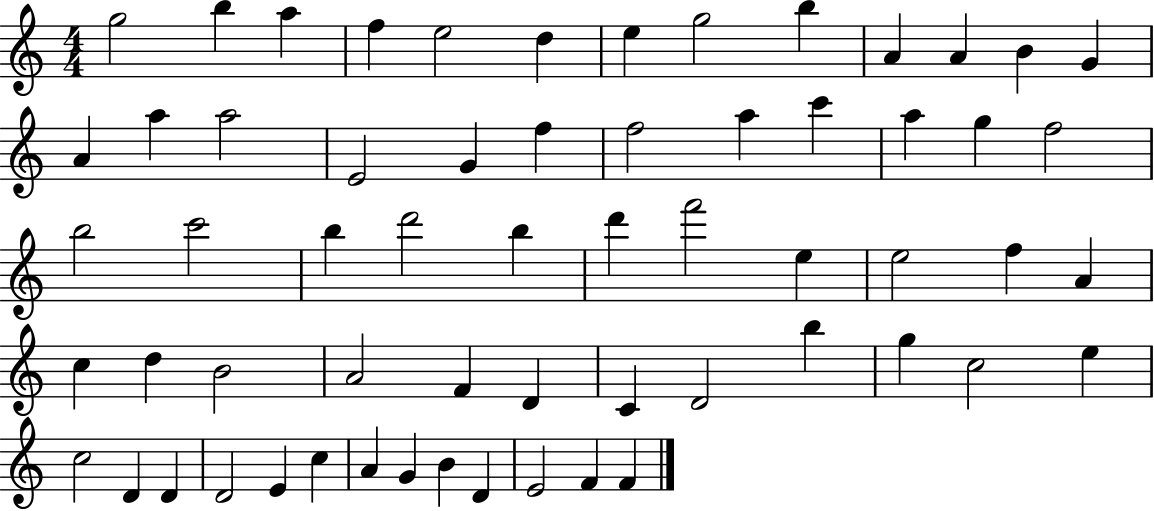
G5/h B5/q A5/q F5/q E5/h D5/q E5/q G5/h B5/q A4/q A4/q B4/q G4/q A4/q A5/q A5/h E4/h G4/q F5/q F5/h A5/q C6/q A5/q G5/q F5/h B5/h C6/h B5/q D6/h B5/q D6/q F6/h E5/q E5/h F5/q A4/q C5/q D5/q B4/h A4/h F4/q D4/q C4/q D4/h B5/q G5/q C5/h E5/q C5/h D4/q D4/q D4/h E4/q C5/q A4/q G4/q B4/q D4/q E4/h F4/q F4/q